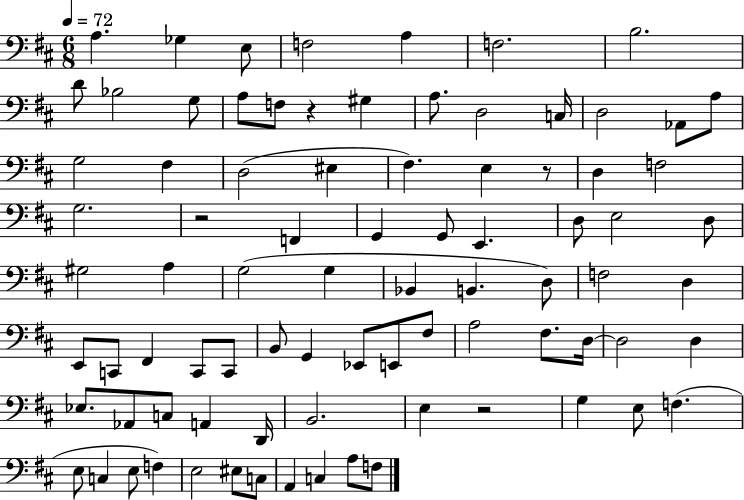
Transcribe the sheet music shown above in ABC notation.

X:1
T:
M:6/8
L:1/8
Q:1/4=72
K:D clef=bass
A,3 _G,2 E, | =F,4 A,2 | =F,6 | B,6 |
D _B,4 G, | A, =F, z2 ^G,2 | A,3/2 D,4 =C,/2 | D,4 _A,, =A, |
G,4 F,2 | (D,4 ^E,2 | F,3) E,2 z | D,2 =F,4 |
G,6 | z4 =F,,2 | G,,2 G,, E,,3 | D, E,4 D, |
^G,4 A,2 | (G,4 G,2 | _B,,2 =B,,3 D,) | =F,4 D,2 |
E,, =C,, F,,2 =C,, =C,, | B,, G,,2 _E,, =E,, F, | A,4 F,3/2 D,/2- | D,4 D,2 |
_E,3/2 _A,, =C, =A,,2 D,,/2 | B,,6 | E,2 z4 | G,2 E, (=F,3 |
E, =C,2 E, =F,2) | E,4 ^E, =C, | A,,2 =C,2 A, =F, |]